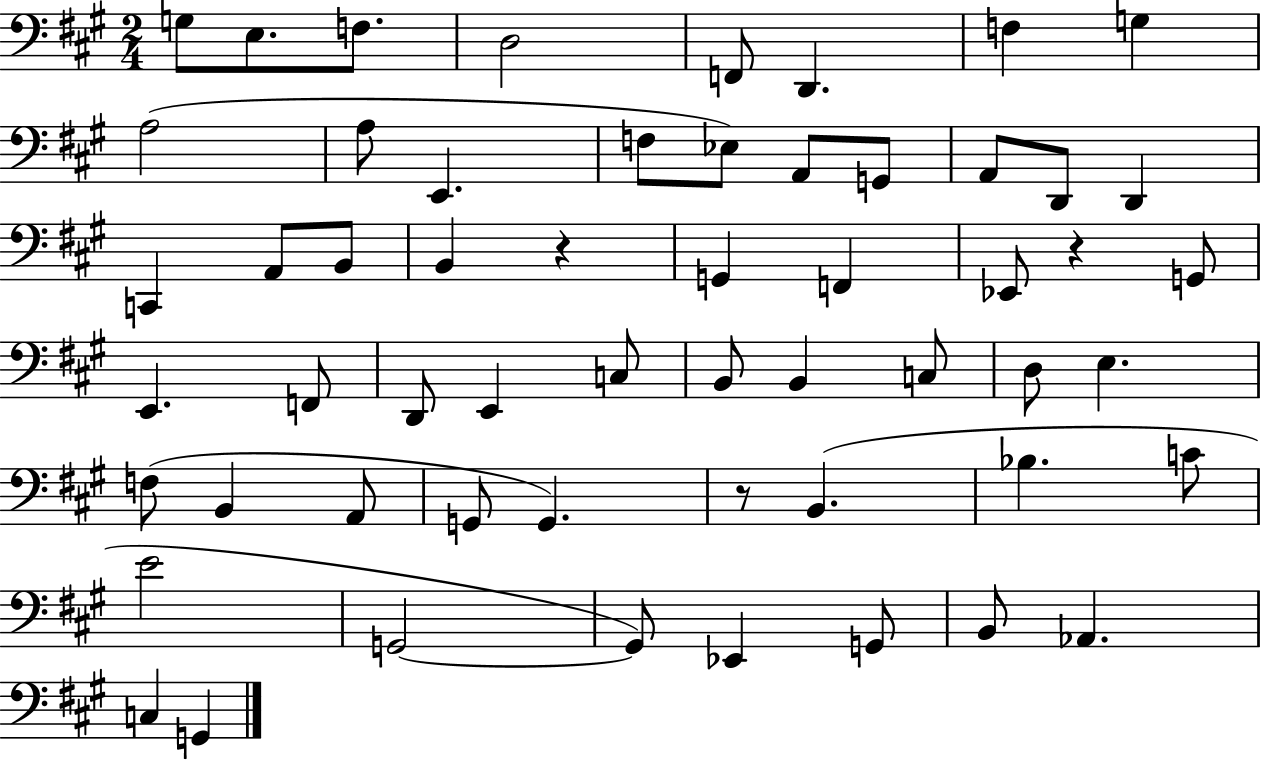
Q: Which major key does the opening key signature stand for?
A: A major